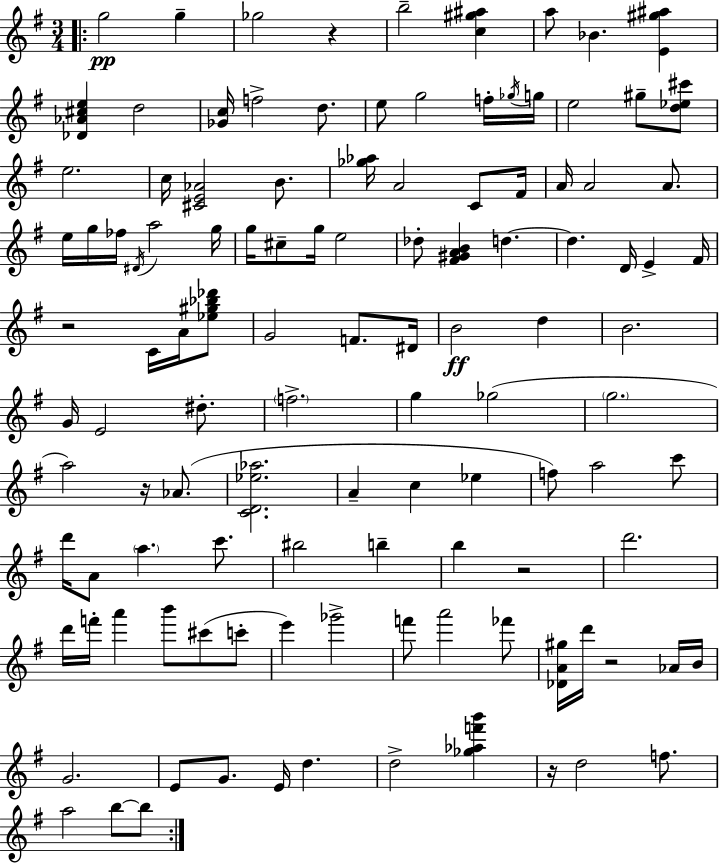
{
  \clef treble
  \numericTimeSignature
  \time 3/4
  \key g \major
  \repeat volta 2 { \bar ".|:" g''2\pp g''4-- | ges''2 r4 | b''2-- <c'' gis'' ais''>4 | a''8 bes'4. <e' gis'' ais''>4 | \break <des' aes' cis'' e''>4 d''2 | <ges' c''>16 f''2-> d''8. | e''8 g''2 f''16-. \acciaccatura { ges''16 } g''16 | e''2 gis''8-- <d'' ees'' cis'''>8 | \break e''2. | c''16 <cis' e' aes'>2 b'8. | <ges'' aes''>16 a'2 c'8 fis'16 | a'16 a'2 a'8. | \break e''16 g''16 fes''16 \acciaccatura { dis'16 } a''2 g''16 | g''16 cis''8-- g''16 e''2 | des''8-. <fis' gis' a' b'>4 d''4.~ | d''4. d'16 e'4-> fis'16 | \break r2 c'16 a'16 <ees'' gis'' bes'' des'''>8 | g'2 f'8. dis'16 | b'2\ff d''4 | b'2. | \break g'16 e'2 dis''8.-. | \parenthesize f''2.-> | g''4 ges''2( | \parenthesize g''2. | \break a''2) r16 aes'8.( | <c' d' ees'' aes''>2. | a'4-- c''4 ees''4 | f''8) a''2 c'''8 | \break d'''16 a'8 \parenthesize a''4. c'''8. | bis''2 b''4-- | b''4 r2 | d'''2. | \break d'''16 f'''16-. a'''4 b'''8 cis'''8( c'''8-. | e'''4) ges'''2-> | f'''8 a'''2 fes'''8 | <des' a' gis''>16 d'''16 r2 aes'16 b'16 | \break g'2. | e'8 g'8. e'16 d''4. | d''2-> <ges'' aes'' f''' b'''>4 | r16 d''2 f''8. | \break a''2 b''8~ b''8 | }
}